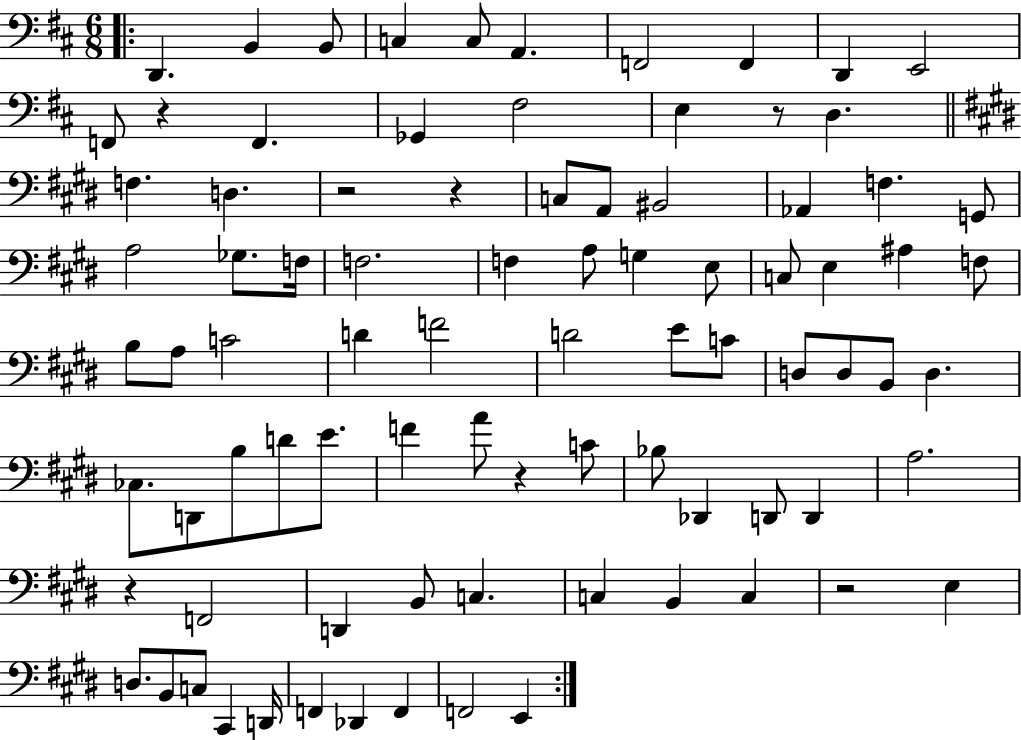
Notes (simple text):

D2/q. B2/q B2/e C3/q C3/e A2/q. F2/h F2/q D2/q E2/h F2/e R/q F2/q. Gb2/q F#3/h E3/q R/e D3/q. F3/q. D3/q. R/h R/q C3/e A2/e B#2/h Ab2/q F3/q. G2/e A3/h Gb3/e. F3/s F3/h. F3/q A3/e G3/q E3/e C3/e E3/q A#3/q F3/e B3/e A3/e C4/h D4/q F4/h D4/h E4/e C4/e D3/e D3/e B2/e D3/q. Cb3/e. D2/e B3/e D4/e E4/e. F4/q A4/e R/q C4/e Bb3/e Db2/q D2/e D2/q A3/h. R/q F2/h D2/q B2/e C3/q. C3/q B2/q C3/q R/h E3/q D3/e. B2/e C3/e C#2/q D2/s F2/q Db2/q F2/q F2/h E2/q